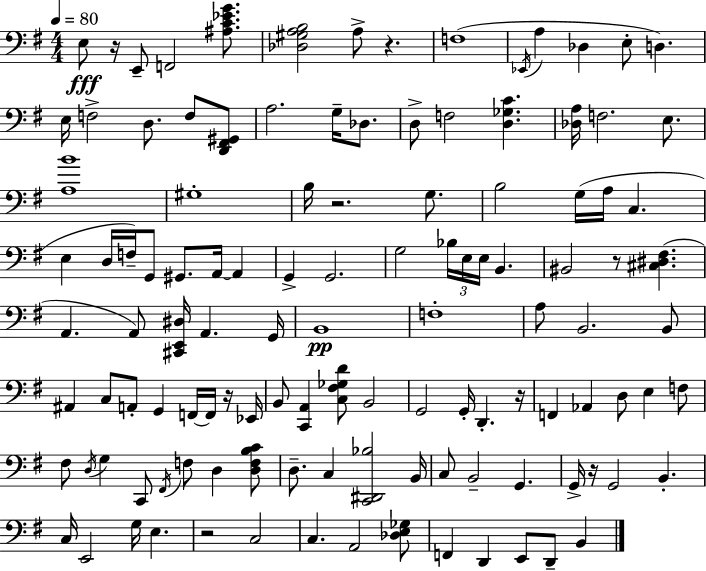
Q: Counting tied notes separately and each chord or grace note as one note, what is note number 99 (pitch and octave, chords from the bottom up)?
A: E2